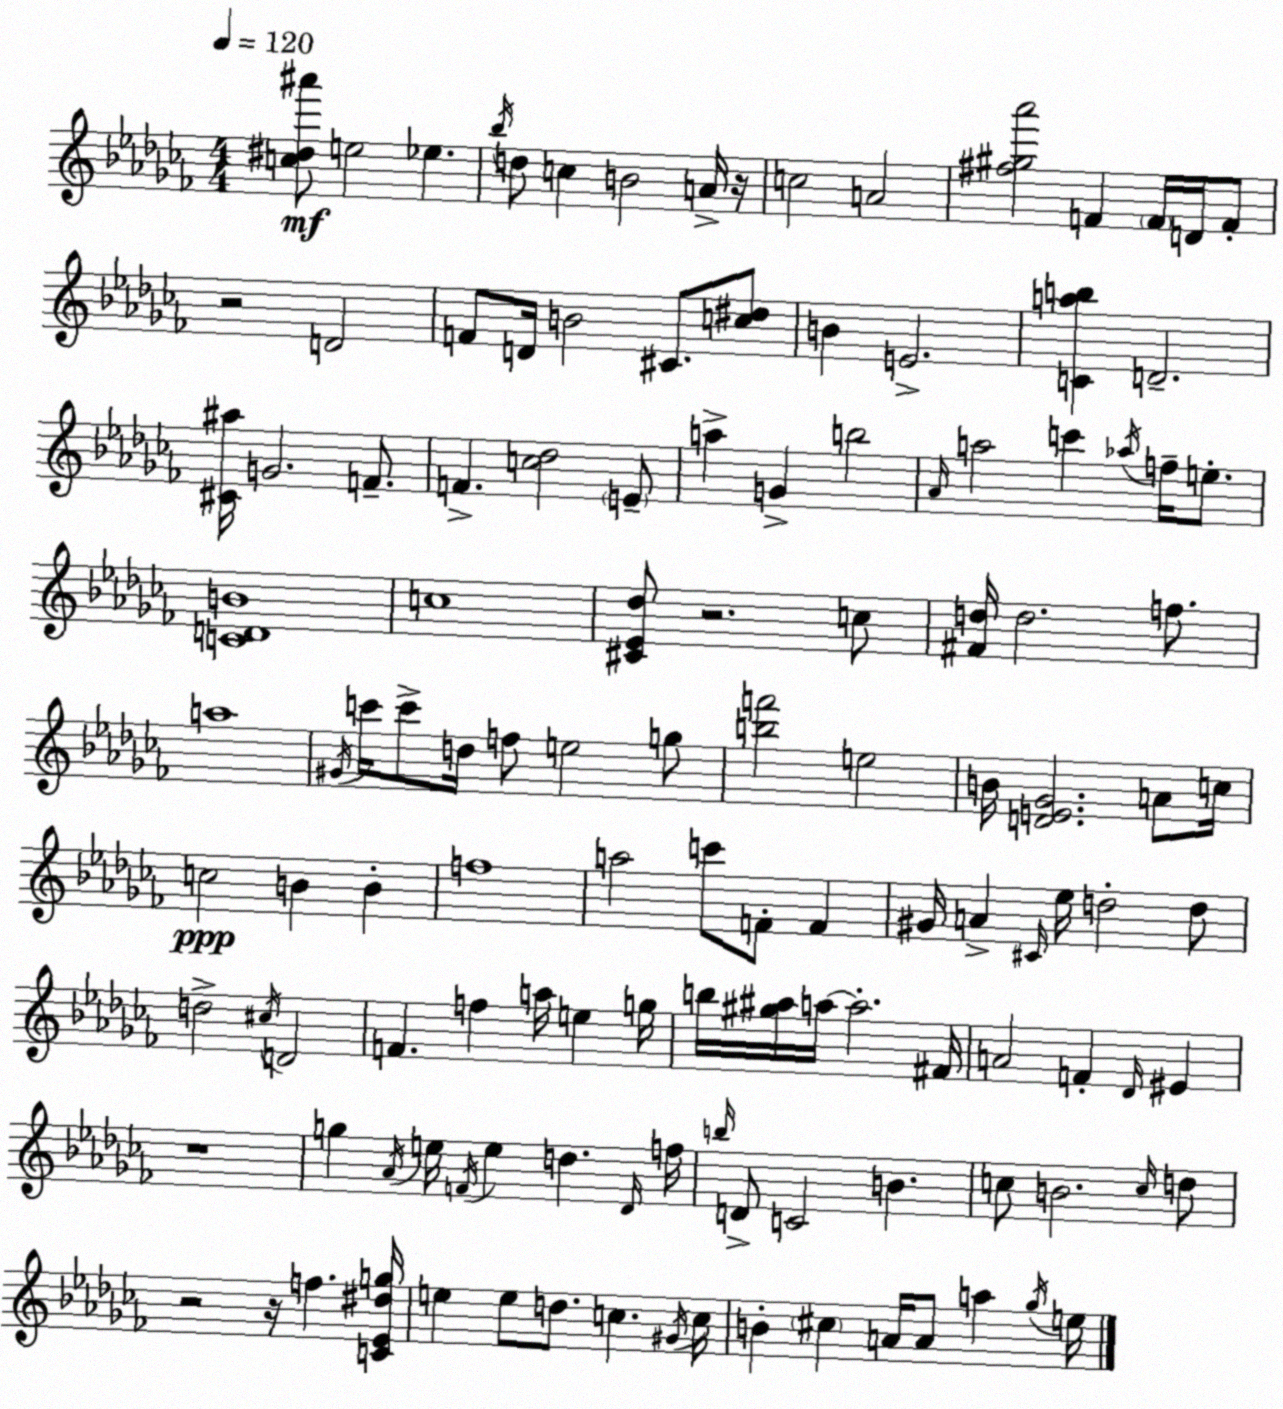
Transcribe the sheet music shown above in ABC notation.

X:1
T:
M:4/4
L:1/8
Q:1/4=120
K:Abm
!mf![=c^d^a'] =e4 _e3 | {/b/2} =d =c2 =B4 !accent!=A/2 z/2 | =c4 =A4 | [^f^ga']4 =F2 =F/2 =D/2 .=F |
z4 =D4 | =F =D/2 =B4 ^C3/2 [=c^d] | =B2 !accent!=E6 | [=C=a=b]2 !tenuto!=D6 |
[^C^a]/2 =G6 !tenuto!=F3/2 | !accent!=F3 [=cd]4 !tenuto!=E | !accent!=a2 !accent!=G2 =b4 | {A/2} =a4 =c'2 {/_a/2} !tenuto!=f/2 .=e3/2 |
[=C=D=B]8 | =c8 | [^CEd] z6 =c | [^F=d]/2 =d6 =f3/2 |
=a8 | {/^G/2} =c'/2 !accent!=c' =d/2 =f =e4 =g | [=b=f']4 =e4 | =B/2 [=D=EG]6 =A =c/2 |
!ppp!=c4 =B2 .=B2 | =f8 | =a4 =c' .=F =F2 | ^G/2 !accent!=A2 {^C/2} e/2 .=d4 =d |
!accent!=d4 {/^c/2} =D4 | =F3 =f2 =a/2 =e2 =g/2 | =b/2 [^g^a]/2 =a/2- .=a6 ^F/2 | =A4 .=F2 {D/2} ^E2 |
z8 | =g2 {/A/2} =e/2 {/=F/2} =e2 =d3 {_D/2} =f/2 | {=b/2} !accent!=D =C4 =B3 | =c =B6 {=c/2} =d |
z4 z/2 =f3 [=CE^d=g]/2 | =e2 =e =d3/2 =c3 {/^G/2} =c/2 | .=B2 ^c2 =A/2 =A =a2 {/g/2} =e/2 |]